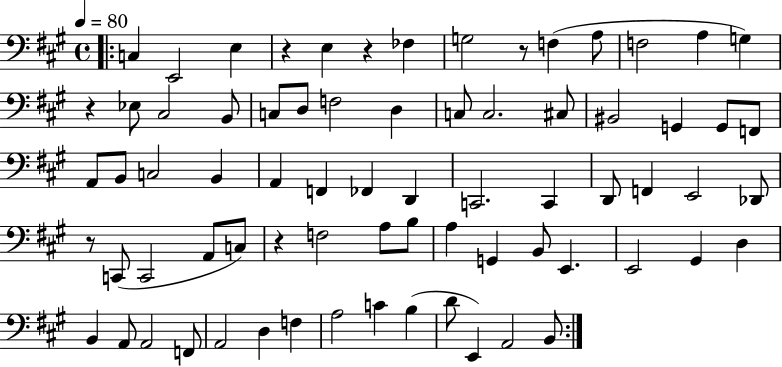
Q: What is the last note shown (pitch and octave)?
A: B2